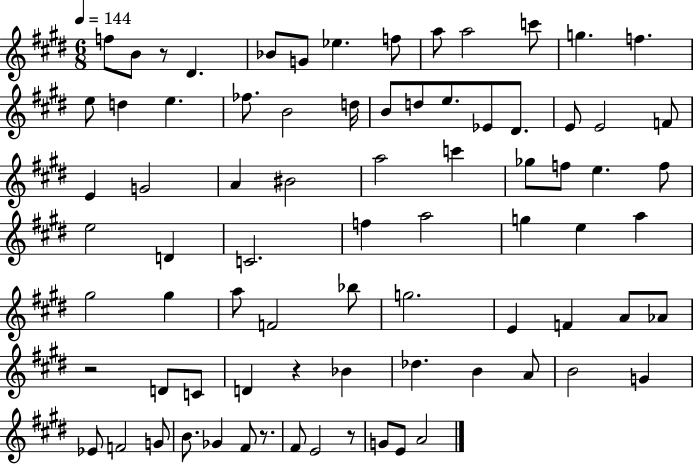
F5/e B4/e R/e D#4/q. Bb4/e G4/e Eb5/q. F5/e A5/e A5/h C6/e G5/q. F5/q. E5/e D5/q E5/q. Fb5/e. B4/h D5/s B4/e D5/e E5/e. Eb4/e D#4/e. E4/e E4/h F4/e E4/q G4/h A4/q B#4/h A5/h C6/q Gb5/e F5/e E5/q. F5/e E5/h D4/q C4/h. F5/q A5/h G5/q E5/q A5/q G#5/h G#5/q A5/e F4/h Bb5/e G5/h. E4/q F4/q A4/e Ab4/e R/h D4/e C4/e D4/q R/q Bb4/q Db5/q. B4/q A4/e B4/h G4/q Eb4/e F4/h G4/e B4/e. Gb4/q F#4/e R/e. F#4/e E4/h R/e G4/e E4/e A4/h